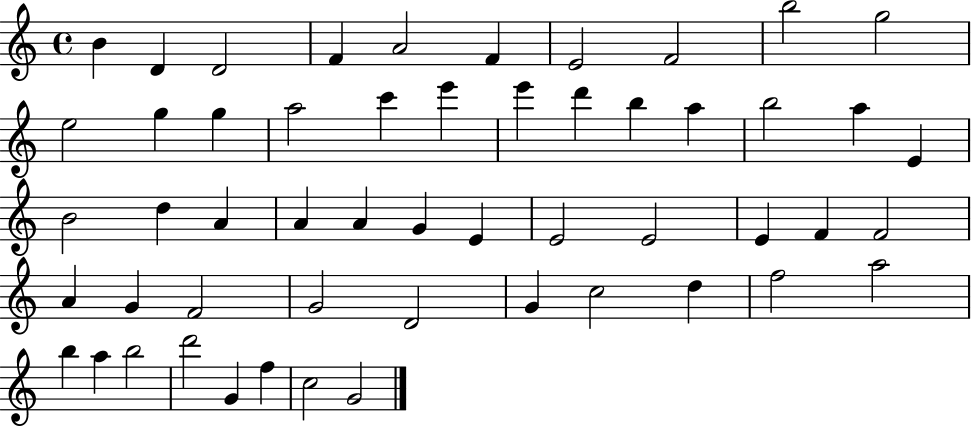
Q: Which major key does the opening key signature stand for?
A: C major